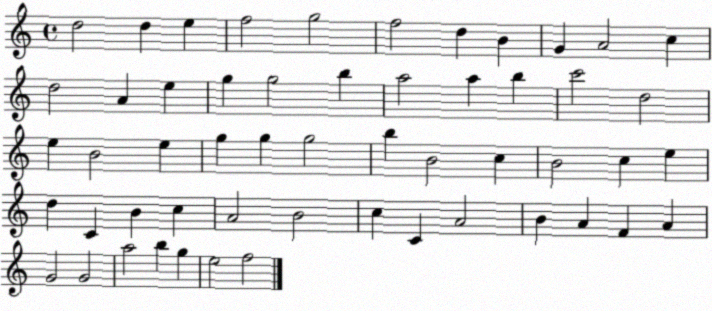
X:1
T:
M:C
L:1/8
K:C
d4 d2 e2 | f4 g4 | f4 d2 B2 | G2 A4 c2 |
d4 A2 e2 | g2 g4 b2 | a4 a2 b2 | c'4 d4 |
e2 B4 e2 | g2 g2 g4 | b2 B4 c2 | B4 c2 e2 |
d2 C2 B2 c2 | A4 B4 | c2 C2 A4 | B2 A2 F2 A2 |
G4 G4 | a4 b2 g2 | e4 f4 |]